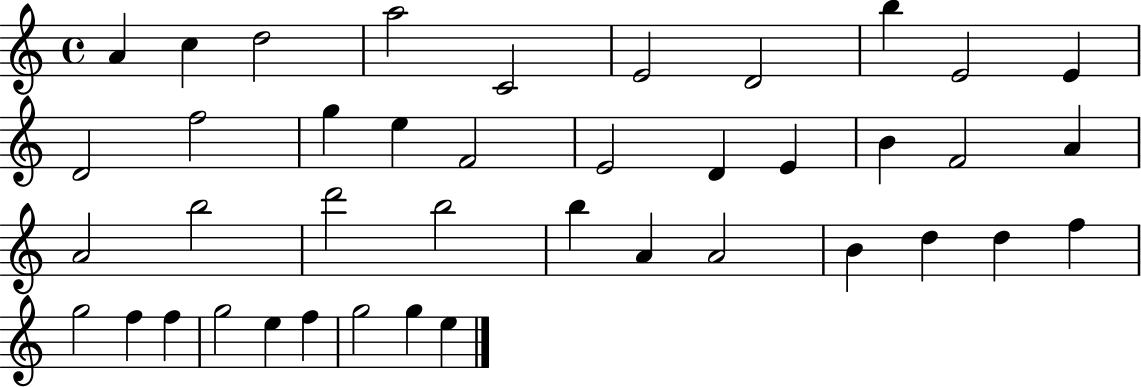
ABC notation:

X:1
T:
M:C
L:1/8
K:C
A2 c2 d4 | a4 C4 | E4 D4 | b2 E4 E2 |
D4 f4 | g2 e2 F4 | E4 D2 E2 | B2 F4 A2 |
A4 b4 | d'4 b4 | b2 A2 A4 | B2 d2 d2 f2 |
g4 f2 f2 | g4 e2 f2 | g4 g2 e2 |]